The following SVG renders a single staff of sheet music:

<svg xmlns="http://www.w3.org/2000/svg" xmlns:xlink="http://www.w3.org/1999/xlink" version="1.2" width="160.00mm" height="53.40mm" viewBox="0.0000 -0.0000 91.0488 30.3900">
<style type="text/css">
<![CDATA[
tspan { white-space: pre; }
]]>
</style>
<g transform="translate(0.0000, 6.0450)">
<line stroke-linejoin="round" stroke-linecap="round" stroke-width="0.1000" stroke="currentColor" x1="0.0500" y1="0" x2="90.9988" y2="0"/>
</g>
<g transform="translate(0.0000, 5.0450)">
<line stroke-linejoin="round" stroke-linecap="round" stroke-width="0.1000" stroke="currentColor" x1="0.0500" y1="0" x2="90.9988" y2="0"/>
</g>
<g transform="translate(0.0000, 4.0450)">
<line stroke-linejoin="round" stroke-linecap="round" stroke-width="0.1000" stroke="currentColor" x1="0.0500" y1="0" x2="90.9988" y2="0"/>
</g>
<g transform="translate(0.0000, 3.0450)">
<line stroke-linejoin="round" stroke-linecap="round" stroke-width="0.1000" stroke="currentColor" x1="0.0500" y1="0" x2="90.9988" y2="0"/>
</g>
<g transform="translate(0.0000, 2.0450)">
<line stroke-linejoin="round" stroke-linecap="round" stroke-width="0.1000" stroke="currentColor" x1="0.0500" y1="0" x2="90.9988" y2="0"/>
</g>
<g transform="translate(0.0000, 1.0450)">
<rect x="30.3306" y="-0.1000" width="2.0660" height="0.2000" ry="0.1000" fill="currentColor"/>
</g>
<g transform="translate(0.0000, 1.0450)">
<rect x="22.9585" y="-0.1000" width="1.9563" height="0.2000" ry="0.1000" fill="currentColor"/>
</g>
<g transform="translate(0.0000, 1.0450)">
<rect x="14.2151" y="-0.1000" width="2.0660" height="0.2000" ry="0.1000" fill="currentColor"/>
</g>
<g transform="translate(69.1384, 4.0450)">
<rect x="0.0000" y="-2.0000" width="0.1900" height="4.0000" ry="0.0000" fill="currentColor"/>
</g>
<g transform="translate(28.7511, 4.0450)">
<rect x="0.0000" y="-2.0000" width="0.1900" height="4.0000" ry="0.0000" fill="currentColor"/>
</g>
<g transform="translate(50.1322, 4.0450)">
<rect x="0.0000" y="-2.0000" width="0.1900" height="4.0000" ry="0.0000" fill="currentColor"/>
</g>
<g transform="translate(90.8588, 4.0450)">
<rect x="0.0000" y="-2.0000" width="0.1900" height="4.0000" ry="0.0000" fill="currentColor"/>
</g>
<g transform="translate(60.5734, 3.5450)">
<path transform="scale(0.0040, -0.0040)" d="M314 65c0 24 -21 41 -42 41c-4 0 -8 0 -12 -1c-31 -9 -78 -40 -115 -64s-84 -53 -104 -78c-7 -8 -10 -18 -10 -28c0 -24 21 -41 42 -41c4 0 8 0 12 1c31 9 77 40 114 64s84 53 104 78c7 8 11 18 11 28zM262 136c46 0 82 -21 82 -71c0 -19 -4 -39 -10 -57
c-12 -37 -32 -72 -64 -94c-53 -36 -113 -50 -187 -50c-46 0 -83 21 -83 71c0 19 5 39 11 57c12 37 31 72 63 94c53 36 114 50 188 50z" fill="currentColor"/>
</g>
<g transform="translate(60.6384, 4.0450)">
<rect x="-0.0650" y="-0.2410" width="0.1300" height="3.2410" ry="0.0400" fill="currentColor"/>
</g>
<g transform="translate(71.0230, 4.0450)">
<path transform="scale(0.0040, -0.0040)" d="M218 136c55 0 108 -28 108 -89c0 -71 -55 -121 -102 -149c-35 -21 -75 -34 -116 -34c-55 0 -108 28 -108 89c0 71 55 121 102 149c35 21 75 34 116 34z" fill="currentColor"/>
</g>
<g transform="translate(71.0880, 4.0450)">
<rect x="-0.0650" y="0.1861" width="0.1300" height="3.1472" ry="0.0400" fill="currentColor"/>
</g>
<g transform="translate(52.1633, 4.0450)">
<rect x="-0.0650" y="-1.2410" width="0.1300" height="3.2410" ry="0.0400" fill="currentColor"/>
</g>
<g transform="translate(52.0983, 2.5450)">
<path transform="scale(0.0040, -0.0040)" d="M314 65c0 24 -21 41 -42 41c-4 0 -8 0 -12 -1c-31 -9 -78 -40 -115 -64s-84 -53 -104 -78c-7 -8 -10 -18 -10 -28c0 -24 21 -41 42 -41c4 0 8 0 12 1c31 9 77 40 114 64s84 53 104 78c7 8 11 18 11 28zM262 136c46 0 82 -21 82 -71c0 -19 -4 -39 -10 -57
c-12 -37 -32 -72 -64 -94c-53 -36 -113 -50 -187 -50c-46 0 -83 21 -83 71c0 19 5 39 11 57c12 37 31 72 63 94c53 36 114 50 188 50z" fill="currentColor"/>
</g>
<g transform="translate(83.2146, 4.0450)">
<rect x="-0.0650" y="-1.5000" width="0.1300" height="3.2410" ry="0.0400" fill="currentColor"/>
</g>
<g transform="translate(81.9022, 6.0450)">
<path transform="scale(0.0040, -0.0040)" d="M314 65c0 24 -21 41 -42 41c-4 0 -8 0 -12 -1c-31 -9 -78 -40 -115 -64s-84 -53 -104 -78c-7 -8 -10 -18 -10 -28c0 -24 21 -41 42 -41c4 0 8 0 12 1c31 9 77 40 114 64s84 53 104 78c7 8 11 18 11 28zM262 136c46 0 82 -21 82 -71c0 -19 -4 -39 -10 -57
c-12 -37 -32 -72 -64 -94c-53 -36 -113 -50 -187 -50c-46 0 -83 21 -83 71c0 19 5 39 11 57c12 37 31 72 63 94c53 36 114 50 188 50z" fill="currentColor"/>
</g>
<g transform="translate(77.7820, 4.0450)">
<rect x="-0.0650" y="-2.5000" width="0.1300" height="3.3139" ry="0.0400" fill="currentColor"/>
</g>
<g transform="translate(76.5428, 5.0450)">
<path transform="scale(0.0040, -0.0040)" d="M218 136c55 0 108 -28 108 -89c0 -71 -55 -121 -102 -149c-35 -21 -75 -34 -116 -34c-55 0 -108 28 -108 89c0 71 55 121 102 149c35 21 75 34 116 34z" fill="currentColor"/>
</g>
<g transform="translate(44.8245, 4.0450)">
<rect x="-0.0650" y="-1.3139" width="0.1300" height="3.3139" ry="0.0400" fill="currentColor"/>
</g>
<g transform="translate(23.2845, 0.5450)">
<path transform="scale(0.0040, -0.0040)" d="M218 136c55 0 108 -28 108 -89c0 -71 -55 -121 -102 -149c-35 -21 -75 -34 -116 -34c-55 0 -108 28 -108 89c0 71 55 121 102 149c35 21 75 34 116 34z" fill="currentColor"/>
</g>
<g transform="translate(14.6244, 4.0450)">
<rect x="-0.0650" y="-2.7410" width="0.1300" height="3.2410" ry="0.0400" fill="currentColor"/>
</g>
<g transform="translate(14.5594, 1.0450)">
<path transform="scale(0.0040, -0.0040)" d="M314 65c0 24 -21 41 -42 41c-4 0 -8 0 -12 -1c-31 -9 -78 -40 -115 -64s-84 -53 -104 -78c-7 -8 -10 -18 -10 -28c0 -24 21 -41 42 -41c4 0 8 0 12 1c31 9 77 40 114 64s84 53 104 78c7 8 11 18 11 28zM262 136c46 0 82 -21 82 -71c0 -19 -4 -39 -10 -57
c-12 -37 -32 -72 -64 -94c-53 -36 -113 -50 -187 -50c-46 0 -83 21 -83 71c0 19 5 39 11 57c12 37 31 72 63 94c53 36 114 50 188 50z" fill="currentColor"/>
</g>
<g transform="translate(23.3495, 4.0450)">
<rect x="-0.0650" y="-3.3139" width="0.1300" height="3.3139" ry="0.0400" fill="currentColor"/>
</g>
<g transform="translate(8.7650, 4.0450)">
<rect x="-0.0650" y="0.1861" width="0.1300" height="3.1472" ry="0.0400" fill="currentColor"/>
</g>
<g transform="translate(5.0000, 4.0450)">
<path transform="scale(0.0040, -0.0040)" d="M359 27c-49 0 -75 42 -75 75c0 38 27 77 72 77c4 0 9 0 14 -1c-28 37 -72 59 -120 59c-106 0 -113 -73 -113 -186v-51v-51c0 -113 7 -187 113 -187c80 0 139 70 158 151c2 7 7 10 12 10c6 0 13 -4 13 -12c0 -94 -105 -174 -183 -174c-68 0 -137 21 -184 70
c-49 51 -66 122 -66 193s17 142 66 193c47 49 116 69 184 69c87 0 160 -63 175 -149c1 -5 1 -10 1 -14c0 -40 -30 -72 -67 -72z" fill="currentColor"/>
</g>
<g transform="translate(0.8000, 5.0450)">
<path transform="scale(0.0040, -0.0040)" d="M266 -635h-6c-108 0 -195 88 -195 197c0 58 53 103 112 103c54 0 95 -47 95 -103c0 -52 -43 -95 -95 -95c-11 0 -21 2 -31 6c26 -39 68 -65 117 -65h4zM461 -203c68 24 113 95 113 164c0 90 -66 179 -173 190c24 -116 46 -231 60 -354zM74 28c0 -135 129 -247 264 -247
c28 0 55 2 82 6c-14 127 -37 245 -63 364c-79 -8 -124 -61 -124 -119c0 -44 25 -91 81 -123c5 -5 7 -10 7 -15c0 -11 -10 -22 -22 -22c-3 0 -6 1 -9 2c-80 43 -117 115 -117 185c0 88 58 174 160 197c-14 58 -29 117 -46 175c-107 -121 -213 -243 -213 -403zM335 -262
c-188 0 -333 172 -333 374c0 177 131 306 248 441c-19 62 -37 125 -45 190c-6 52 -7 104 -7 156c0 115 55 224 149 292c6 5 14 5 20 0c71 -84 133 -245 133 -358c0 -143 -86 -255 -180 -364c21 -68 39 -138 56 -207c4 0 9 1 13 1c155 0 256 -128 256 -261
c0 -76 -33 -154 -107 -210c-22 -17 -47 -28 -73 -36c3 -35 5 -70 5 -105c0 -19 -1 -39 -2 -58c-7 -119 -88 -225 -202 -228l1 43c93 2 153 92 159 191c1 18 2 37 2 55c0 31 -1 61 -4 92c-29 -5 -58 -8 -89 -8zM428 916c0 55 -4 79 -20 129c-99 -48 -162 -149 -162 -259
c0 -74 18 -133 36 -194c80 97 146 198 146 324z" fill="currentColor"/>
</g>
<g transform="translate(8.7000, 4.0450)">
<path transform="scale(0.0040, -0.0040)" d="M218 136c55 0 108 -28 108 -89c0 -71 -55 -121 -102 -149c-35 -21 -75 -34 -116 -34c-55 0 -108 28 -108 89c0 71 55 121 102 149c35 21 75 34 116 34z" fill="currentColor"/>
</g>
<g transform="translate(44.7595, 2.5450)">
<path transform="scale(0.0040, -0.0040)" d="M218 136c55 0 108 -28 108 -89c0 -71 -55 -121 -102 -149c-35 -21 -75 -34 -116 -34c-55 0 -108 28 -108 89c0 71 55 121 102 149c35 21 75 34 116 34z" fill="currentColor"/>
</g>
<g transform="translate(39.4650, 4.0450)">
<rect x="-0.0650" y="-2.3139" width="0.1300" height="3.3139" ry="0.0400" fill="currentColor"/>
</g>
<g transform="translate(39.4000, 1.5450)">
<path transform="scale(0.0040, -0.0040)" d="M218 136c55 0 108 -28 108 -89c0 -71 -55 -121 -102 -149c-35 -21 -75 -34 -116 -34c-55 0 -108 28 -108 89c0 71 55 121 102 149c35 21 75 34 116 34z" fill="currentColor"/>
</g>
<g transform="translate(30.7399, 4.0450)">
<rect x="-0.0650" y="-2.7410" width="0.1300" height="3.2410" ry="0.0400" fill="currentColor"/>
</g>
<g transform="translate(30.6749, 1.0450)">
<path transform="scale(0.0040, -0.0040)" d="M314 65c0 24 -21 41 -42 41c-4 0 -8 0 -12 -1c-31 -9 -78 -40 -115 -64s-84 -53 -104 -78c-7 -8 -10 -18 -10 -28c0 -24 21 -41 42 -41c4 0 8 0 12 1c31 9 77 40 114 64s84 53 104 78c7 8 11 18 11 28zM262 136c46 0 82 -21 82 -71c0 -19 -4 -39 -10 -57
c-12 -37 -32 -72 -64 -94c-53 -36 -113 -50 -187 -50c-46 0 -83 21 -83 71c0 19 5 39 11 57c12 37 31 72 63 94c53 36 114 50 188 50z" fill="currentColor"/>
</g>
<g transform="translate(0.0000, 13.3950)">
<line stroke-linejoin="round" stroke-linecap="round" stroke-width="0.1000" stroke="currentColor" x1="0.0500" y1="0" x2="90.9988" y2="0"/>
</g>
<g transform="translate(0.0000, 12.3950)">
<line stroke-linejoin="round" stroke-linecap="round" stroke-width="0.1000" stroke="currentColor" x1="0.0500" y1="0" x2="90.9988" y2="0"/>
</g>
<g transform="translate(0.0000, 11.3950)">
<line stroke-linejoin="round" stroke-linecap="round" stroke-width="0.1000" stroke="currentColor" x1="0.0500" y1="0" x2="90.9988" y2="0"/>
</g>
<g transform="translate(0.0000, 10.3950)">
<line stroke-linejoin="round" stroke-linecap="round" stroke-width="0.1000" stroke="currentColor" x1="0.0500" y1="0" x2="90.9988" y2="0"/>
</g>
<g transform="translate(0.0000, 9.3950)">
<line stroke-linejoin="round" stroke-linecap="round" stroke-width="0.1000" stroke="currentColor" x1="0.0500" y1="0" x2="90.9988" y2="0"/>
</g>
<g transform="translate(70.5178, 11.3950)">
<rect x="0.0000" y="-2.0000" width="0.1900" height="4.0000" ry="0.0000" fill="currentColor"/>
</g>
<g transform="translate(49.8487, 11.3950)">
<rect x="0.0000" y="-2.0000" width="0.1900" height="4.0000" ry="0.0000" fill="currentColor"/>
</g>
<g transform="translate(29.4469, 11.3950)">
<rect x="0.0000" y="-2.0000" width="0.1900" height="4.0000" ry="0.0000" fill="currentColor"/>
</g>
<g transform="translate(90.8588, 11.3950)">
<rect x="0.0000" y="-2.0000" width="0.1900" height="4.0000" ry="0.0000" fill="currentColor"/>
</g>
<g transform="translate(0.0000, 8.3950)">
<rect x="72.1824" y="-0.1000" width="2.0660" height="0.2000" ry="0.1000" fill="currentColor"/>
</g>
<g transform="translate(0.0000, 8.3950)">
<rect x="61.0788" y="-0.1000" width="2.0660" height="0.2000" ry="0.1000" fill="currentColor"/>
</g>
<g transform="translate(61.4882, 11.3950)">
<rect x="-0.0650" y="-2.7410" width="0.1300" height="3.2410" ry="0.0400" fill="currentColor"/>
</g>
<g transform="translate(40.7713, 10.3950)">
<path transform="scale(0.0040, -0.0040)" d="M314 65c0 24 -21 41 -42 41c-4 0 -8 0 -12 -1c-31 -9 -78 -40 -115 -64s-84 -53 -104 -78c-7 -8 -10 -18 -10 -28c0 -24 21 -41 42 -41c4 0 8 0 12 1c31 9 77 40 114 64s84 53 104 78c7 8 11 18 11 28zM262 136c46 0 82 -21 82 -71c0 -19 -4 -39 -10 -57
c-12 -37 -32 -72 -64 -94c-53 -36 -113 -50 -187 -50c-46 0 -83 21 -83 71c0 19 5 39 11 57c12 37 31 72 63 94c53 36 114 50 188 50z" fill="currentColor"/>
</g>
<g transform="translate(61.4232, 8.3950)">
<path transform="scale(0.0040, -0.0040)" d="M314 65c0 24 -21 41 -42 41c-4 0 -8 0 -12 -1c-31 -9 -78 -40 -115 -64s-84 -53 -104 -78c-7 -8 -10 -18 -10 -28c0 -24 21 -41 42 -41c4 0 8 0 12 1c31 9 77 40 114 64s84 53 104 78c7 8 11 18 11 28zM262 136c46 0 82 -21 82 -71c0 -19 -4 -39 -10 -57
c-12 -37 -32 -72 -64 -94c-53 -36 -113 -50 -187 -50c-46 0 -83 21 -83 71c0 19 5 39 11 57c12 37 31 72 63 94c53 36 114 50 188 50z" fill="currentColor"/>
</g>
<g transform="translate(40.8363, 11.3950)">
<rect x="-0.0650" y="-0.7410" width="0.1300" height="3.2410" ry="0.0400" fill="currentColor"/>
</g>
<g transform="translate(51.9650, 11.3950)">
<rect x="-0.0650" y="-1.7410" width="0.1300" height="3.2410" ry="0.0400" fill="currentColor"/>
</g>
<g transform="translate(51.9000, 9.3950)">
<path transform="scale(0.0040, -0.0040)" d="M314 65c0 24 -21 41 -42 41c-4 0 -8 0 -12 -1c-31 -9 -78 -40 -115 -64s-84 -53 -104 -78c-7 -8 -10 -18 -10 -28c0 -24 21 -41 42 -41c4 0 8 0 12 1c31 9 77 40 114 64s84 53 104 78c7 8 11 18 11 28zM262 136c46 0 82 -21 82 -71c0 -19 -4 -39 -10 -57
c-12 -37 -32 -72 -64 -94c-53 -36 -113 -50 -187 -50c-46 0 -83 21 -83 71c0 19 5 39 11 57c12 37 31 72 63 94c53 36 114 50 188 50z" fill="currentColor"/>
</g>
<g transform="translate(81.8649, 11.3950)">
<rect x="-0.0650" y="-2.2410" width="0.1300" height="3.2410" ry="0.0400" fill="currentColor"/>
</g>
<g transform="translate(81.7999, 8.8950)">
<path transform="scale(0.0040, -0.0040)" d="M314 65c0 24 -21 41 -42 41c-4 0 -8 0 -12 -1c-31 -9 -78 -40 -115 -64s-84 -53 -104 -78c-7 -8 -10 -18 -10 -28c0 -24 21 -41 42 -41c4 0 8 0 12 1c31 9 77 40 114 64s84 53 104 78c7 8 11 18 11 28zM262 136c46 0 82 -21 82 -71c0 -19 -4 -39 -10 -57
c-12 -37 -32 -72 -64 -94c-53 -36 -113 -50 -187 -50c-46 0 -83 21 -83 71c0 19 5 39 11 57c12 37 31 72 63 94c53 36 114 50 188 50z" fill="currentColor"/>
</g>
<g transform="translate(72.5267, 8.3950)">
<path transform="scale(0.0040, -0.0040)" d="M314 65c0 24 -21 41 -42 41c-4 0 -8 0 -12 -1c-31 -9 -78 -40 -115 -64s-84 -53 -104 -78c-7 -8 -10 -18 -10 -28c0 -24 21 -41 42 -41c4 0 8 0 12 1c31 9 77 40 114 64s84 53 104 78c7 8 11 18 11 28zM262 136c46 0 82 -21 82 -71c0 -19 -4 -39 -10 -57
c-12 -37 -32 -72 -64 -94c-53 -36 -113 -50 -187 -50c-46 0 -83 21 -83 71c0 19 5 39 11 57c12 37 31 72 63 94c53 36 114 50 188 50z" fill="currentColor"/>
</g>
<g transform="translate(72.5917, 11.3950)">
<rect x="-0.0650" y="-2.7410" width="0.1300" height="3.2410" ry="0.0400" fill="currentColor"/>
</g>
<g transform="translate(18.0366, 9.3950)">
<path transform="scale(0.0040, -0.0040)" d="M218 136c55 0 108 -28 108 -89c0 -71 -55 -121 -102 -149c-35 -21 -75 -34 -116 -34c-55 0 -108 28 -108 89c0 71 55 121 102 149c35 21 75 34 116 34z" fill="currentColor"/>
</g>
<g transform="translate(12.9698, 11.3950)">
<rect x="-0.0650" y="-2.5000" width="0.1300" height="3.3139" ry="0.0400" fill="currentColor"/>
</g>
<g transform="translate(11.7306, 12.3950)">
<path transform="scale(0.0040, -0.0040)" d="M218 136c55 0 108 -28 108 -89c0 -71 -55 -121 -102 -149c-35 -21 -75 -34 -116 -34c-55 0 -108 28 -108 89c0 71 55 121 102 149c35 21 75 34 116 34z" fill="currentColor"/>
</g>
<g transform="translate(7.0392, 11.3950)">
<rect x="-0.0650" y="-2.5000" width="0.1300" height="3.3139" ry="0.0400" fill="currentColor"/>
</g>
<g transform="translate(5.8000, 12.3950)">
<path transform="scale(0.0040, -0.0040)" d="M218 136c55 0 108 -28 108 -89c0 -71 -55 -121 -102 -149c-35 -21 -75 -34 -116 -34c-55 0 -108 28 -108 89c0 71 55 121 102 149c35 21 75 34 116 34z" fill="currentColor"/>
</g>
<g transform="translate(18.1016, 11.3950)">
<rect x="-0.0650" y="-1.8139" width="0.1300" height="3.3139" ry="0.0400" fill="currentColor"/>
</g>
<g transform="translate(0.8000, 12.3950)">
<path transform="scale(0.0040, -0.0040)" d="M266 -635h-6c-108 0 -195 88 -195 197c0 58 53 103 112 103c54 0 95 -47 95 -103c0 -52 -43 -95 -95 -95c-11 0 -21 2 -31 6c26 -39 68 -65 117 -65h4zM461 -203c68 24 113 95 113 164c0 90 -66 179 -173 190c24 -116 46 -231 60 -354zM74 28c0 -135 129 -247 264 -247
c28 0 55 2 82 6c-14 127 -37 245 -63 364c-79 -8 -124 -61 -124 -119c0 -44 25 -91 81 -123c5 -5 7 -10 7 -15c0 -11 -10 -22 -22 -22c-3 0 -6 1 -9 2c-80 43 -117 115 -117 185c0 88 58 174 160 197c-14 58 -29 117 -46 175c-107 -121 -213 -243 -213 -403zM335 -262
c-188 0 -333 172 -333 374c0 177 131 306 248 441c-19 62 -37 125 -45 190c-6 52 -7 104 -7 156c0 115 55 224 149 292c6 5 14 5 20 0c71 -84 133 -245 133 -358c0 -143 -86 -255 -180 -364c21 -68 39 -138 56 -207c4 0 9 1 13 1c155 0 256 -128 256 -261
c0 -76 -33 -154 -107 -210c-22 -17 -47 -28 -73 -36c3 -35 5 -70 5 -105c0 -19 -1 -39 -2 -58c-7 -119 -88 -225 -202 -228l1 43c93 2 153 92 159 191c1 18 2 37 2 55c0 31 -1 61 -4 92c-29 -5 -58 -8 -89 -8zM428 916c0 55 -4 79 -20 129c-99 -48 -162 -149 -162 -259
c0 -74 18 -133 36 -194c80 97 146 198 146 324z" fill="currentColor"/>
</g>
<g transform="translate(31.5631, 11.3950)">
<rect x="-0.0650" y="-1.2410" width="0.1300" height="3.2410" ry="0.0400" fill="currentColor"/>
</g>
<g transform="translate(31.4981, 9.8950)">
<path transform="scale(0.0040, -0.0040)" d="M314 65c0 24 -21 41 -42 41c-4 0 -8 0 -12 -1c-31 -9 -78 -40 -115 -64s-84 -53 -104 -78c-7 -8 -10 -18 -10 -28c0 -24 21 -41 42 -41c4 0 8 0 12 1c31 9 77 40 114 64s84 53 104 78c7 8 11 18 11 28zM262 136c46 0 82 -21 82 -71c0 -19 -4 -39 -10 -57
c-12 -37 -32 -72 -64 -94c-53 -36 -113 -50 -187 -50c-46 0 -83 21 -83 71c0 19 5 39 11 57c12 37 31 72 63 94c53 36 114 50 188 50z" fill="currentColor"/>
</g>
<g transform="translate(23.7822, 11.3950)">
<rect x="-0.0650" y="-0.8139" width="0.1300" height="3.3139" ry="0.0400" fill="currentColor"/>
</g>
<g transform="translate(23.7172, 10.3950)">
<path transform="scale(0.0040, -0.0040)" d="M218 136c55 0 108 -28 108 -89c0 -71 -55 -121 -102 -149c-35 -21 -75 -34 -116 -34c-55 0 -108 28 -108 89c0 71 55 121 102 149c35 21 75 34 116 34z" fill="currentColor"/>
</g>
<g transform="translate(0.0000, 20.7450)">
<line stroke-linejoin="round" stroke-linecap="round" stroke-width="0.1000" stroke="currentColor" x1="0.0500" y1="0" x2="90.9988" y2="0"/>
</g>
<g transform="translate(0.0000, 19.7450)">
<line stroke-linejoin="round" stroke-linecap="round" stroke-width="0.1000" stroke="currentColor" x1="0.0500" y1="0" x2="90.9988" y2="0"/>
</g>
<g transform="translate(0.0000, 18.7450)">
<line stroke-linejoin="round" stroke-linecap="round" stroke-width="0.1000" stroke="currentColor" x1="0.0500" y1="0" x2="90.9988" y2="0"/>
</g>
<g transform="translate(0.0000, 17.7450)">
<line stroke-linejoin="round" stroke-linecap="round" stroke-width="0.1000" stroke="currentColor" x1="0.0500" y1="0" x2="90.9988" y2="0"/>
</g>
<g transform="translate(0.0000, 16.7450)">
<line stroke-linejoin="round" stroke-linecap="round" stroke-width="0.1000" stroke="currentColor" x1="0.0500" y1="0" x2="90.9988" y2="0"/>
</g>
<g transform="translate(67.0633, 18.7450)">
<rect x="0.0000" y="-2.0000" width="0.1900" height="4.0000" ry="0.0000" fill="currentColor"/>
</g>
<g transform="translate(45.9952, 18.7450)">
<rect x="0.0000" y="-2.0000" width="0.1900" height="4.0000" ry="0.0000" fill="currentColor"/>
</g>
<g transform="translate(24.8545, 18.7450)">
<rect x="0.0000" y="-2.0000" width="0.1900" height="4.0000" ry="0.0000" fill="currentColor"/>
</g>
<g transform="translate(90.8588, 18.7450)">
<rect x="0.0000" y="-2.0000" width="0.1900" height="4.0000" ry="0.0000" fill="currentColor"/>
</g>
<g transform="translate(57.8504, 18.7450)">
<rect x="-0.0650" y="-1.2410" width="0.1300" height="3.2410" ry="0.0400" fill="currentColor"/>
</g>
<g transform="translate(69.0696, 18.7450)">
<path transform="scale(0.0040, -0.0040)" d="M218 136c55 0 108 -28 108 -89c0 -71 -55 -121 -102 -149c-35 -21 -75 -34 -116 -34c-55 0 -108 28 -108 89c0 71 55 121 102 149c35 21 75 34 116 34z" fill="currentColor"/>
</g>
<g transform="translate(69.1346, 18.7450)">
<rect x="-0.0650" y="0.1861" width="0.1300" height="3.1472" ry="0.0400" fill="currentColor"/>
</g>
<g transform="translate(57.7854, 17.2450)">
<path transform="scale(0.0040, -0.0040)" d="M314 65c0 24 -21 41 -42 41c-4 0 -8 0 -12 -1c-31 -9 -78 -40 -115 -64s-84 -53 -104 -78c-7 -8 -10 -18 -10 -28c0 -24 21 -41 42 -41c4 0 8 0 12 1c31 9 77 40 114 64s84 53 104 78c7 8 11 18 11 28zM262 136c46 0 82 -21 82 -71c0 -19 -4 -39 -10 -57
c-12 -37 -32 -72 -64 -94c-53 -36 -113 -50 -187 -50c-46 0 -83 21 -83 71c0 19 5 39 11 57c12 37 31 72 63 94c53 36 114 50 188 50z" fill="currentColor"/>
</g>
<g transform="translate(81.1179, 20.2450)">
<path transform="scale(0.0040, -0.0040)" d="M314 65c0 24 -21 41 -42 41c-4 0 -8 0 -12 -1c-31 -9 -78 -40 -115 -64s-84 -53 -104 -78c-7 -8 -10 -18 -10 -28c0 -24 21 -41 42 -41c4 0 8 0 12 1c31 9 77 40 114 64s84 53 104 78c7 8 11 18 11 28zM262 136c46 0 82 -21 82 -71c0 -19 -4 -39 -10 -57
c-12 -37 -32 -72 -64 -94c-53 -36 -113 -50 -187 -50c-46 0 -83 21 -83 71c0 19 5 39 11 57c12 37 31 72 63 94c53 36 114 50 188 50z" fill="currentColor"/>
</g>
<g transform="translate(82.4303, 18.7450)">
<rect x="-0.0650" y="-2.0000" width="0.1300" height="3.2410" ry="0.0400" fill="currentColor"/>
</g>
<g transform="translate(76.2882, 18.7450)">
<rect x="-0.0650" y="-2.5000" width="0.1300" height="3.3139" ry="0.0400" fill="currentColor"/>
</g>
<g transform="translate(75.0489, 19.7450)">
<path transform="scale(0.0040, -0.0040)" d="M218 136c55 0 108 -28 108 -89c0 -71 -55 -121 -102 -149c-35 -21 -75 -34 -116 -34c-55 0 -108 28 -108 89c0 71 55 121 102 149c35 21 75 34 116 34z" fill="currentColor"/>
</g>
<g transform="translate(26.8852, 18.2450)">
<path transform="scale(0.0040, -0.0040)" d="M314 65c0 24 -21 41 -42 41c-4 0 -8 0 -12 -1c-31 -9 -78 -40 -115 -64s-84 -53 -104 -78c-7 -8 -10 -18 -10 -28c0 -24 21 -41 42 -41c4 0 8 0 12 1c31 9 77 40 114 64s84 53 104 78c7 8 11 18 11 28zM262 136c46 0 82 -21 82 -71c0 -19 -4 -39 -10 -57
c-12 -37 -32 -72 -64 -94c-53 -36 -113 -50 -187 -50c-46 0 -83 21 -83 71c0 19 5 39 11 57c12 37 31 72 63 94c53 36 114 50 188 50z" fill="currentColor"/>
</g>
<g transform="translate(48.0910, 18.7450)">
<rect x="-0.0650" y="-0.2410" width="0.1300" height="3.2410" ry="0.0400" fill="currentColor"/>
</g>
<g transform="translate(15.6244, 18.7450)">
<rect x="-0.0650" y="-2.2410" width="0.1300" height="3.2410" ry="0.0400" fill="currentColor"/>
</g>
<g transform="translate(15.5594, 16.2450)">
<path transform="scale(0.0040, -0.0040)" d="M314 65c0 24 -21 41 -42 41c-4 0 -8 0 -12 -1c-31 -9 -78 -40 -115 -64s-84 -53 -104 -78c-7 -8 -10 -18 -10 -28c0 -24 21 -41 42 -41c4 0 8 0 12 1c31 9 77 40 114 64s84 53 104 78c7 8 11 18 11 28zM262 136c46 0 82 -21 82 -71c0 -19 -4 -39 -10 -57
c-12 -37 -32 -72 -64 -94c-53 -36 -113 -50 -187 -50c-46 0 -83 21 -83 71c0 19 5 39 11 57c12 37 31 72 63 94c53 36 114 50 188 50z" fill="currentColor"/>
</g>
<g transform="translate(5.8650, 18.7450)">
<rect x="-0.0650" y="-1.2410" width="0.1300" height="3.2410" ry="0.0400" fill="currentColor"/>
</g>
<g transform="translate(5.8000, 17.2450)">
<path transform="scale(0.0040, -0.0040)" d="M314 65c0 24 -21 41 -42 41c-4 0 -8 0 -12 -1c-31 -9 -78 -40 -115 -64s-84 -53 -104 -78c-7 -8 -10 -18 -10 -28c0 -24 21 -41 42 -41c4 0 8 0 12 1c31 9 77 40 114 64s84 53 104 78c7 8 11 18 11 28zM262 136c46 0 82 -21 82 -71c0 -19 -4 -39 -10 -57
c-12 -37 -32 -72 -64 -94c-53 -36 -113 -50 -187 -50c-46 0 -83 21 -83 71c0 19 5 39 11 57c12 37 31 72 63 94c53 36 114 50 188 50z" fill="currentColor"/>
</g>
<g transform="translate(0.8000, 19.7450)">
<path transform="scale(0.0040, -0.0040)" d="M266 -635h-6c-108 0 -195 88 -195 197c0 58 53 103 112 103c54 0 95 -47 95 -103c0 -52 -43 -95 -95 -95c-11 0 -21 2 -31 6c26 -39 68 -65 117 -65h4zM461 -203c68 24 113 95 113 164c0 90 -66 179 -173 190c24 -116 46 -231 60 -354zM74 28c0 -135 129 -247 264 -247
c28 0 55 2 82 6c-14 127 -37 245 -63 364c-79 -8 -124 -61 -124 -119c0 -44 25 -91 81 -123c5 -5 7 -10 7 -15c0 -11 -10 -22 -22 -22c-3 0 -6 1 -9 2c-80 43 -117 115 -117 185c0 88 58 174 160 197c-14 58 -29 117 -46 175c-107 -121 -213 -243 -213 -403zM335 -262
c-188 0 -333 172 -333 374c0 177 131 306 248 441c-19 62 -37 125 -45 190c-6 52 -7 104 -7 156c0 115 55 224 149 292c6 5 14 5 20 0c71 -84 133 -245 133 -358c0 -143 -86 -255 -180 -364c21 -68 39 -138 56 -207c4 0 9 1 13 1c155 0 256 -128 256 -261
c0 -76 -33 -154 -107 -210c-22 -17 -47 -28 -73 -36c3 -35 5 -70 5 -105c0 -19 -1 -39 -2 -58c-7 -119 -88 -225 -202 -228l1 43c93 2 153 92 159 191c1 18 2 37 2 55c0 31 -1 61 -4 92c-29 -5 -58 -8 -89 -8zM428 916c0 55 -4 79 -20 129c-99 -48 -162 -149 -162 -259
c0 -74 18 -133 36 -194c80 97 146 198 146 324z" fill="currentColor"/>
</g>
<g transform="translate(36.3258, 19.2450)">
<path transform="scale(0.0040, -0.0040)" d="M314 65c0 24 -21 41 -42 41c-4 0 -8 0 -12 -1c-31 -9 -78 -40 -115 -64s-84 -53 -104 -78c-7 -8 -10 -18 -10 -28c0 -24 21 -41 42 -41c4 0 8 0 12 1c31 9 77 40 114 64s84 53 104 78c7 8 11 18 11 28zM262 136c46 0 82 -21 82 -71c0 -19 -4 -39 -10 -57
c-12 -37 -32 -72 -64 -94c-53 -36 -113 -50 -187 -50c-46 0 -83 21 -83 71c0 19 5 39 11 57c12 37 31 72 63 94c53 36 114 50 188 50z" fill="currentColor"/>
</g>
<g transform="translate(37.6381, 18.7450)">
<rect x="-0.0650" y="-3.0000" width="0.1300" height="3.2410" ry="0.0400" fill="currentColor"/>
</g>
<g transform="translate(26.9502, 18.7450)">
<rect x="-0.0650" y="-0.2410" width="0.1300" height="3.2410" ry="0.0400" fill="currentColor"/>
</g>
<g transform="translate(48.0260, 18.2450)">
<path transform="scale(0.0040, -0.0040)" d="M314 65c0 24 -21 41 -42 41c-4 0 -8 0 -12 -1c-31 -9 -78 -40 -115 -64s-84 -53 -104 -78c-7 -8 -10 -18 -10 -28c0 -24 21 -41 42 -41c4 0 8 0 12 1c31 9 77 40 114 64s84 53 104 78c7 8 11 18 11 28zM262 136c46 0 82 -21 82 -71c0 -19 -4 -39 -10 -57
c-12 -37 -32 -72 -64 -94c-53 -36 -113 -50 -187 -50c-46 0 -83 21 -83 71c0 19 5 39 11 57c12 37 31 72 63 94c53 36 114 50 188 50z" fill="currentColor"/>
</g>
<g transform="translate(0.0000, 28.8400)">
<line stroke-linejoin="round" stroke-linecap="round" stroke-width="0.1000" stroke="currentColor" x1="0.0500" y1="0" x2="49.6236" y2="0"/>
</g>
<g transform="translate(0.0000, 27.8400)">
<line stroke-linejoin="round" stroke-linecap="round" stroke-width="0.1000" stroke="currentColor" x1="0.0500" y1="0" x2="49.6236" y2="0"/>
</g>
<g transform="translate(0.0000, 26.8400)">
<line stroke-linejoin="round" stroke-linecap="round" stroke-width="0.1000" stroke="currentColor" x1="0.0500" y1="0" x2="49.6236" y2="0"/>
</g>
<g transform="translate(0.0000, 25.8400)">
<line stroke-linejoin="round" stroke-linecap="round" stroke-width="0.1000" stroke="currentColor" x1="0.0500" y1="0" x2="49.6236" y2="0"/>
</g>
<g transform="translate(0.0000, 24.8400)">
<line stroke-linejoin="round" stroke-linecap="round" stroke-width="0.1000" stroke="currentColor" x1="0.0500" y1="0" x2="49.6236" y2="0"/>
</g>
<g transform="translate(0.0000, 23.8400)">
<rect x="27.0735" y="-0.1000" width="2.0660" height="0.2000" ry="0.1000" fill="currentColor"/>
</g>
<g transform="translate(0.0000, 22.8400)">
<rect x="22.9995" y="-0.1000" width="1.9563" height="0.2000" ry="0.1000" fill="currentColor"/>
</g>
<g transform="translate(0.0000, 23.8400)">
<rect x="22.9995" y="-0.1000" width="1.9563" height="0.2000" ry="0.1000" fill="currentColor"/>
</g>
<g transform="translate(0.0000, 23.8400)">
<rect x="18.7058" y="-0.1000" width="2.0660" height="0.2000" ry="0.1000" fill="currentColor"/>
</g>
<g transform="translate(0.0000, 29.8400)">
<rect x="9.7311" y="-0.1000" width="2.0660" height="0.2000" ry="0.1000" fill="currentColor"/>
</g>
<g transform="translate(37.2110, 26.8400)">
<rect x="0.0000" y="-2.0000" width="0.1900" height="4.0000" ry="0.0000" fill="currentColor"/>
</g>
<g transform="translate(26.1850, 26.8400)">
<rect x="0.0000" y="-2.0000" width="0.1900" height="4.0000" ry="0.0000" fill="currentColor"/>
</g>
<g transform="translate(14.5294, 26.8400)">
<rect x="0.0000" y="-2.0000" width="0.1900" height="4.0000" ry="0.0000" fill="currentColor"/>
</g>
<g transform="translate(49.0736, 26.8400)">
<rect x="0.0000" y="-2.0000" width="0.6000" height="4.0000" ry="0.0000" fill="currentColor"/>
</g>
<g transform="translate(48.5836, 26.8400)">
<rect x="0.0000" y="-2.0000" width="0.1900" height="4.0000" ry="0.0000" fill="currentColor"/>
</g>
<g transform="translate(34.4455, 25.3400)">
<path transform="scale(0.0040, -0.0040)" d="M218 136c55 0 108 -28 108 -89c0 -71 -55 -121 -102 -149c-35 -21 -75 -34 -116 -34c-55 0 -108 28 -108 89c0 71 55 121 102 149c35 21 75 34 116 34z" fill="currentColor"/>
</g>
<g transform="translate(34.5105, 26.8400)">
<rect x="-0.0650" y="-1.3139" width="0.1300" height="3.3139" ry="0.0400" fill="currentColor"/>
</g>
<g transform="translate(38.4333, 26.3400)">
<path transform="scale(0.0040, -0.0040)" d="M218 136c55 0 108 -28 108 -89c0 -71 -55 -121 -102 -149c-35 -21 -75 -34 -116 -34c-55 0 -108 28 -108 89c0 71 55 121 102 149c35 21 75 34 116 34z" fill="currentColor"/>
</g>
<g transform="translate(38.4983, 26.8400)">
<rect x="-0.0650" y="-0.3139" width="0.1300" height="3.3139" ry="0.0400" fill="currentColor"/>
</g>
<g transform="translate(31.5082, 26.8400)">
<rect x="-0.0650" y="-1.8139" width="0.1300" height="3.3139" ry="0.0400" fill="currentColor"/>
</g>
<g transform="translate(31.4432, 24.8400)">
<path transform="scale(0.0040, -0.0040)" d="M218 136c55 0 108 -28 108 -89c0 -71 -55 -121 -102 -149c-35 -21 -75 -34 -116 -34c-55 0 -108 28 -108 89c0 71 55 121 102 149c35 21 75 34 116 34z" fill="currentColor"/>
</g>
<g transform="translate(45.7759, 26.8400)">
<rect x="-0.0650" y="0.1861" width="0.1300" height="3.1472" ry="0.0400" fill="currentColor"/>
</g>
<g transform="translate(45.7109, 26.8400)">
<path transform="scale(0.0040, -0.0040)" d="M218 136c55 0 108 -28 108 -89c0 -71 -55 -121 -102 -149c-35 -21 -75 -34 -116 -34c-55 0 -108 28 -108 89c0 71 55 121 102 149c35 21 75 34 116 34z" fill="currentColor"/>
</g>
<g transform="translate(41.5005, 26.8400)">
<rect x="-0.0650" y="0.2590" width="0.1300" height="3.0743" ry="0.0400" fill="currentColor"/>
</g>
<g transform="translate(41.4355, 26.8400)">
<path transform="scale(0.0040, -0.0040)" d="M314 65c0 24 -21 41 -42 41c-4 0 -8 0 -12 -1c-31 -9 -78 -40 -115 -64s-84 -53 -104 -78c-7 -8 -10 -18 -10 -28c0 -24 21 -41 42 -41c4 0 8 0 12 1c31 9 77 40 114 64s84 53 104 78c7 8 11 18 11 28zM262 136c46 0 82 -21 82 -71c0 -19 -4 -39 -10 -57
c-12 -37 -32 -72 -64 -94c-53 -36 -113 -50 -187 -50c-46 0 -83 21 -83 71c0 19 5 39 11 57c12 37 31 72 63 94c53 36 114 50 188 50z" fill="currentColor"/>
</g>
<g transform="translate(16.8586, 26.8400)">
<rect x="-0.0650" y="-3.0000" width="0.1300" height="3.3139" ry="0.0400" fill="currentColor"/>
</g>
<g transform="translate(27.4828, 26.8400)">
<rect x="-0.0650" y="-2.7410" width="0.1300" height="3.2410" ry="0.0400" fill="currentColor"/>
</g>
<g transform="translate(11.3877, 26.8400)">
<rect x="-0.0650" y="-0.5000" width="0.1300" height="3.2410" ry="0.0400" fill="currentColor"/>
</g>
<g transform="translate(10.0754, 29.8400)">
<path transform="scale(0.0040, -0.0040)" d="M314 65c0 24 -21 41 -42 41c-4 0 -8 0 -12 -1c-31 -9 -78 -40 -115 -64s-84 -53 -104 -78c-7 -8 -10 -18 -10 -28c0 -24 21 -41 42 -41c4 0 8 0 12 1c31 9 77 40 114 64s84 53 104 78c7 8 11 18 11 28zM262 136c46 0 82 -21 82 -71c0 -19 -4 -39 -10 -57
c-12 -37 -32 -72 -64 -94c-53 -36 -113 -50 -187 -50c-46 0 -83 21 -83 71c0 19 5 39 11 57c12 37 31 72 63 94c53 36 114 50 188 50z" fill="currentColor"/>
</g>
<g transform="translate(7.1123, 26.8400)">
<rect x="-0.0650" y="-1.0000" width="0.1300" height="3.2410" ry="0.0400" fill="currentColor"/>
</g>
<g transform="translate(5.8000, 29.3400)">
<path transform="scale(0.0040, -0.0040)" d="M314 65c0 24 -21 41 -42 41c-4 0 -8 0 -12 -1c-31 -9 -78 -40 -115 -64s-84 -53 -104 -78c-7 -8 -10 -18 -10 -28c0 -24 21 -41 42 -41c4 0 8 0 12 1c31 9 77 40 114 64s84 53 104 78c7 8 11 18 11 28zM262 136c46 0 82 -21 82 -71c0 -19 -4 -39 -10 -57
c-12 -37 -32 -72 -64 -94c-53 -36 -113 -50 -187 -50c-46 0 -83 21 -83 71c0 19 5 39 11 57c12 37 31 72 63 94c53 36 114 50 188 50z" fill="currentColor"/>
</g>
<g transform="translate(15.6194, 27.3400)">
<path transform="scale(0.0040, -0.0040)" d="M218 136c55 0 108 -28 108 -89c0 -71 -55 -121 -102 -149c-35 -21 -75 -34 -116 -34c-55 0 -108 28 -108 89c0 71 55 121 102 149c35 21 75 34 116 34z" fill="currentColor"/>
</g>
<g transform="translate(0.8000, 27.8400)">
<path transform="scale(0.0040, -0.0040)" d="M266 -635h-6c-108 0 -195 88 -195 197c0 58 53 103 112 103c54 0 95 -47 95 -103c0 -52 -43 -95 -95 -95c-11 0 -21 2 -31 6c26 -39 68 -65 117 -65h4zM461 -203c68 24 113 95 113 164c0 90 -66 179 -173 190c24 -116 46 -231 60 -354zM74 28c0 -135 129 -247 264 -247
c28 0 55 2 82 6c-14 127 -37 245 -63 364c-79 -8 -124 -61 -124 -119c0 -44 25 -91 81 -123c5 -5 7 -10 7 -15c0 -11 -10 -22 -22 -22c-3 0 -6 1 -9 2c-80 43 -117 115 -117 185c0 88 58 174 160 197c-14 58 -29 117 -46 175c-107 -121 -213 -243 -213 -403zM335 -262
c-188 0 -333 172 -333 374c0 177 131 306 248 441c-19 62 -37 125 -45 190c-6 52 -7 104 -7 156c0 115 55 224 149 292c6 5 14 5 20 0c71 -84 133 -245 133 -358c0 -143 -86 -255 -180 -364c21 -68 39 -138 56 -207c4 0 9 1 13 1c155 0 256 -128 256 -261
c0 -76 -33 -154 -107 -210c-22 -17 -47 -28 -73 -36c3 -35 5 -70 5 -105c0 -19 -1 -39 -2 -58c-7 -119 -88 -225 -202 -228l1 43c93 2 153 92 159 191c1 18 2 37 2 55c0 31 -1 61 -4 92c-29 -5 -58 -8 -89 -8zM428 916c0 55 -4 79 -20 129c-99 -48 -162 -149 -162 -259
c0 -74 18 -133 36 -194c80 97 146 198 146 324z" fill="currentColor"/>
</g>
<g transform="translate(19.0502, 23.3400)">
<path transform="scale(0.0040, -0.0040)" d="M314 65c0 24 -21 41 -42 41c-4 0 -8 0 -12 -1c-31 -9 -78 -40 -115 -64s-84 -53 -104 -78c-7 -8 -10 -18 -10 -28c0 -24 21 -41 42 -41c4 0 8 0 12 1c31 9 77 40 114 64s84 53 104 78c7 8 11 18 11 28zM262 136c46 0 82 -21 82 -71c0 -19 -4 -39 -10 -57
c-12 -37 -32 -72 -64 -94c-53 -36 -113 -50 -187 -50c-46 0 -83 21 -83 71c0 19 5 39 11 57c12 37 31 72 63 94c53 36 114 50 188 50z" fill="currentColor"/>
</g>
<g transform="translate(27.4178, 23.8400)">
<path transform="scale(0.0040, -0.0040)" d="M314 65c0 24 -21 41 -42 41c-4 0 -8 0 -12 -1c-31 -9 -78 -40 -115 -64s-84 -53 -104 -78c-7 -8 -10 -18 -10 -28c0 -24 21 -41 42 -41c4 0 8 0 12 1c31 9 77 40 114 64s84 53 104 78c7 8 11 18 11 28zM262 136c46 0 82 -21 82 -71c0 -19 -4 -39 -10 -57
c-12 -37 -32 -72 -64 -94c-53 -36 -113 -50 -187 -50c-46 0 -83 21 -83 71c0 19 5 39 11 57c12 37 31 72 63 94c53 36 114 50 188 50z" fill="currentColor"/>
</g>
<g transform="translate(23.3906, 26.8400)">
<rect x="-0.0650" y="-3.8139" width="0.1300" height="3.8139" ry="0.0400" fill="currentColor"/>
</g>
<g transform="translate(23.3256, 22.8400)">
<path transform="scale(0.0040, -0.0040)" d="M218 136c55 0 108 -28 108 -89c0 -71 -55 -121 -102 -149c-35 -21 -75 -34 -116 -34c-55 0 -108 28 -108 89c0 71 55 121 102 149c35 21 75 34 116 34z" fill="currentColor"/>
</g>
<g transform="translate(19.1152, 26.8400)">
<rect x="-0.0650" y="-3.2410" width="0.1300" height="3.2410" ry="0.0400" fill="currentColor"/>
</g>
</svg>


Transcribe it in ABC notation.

X:1
T:
M:C
L:1/8
K:C
B2 a4 b2 | a4 g2 e2 | e4 c4 | B2 G2 E4 |
G2 G2 f2 d2 | e4 d4 | f4 a4 | a4 g4 |
e4 g4 | c4 A4 | c4 e4 | B2 G2 F4 |
D4 C4 | A2 b4 c'2 | a4 f2 e2 | c2 B4 B2 |]